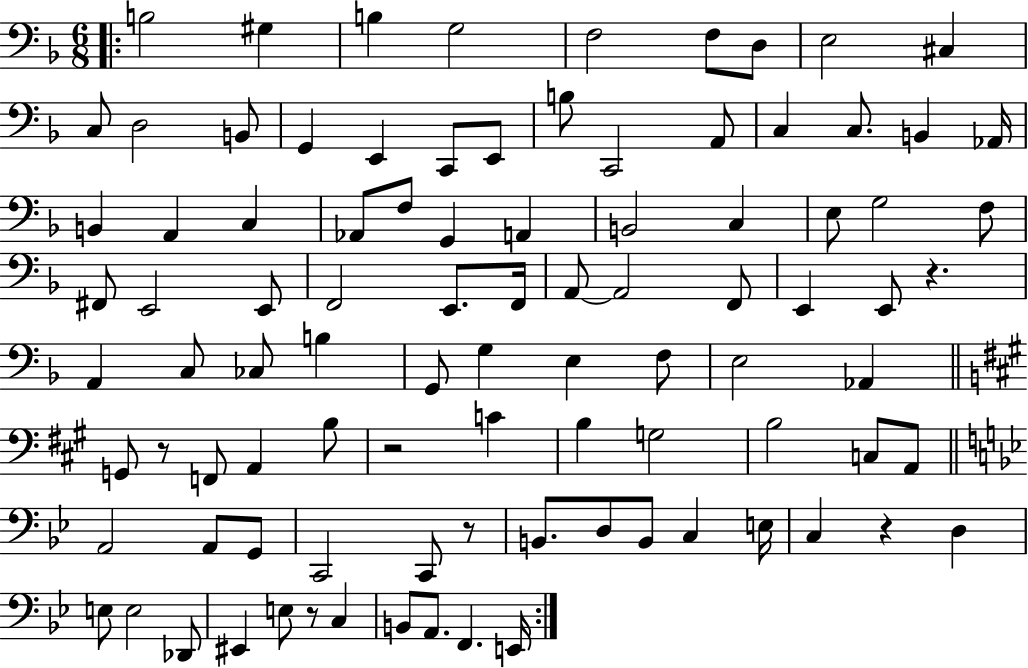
{
  \clef bass
  \numericTimeSignature
  \time 6/8
  \key f \major
  \repeat volta 2 { \bar ".|:" b2 gis4 | b4 g2 | f2 f8 d8 | e2 cis4 | \break c8 d2 b,8 | g,4 e,4 c,8 e,8 | b8 c,2 a,8 | c4 c8. b,4 aes,16 | \break b,4 a,4 c4 | aes,8 f8 g,4 a,4 | b,2 c4 | e8 g2 f8 | \break fis,8 e,2 e,8 | f,2 e,8. f,16 | a,8~ a,2 f,8 | e,4 e,8 r4. | \break a,4 c8 ces8 b4 | g,8 g4 e4 f8 | e2 aes,4 | \bar "||" \break \key a \major g,8 r8 f,8 a,4 b8 | r2 c'4 | b4 g2 | b2 c8 a,8 | \break \bar "||" \break \key bes \major a,2 a,8 g,8 | c,2 c,8 r8 | b,8. d8 b,8 c4 e16 | c4 r4 d4 | \break e8 e2 des,8 | eis,4 e8 r8 c4 | b,8 a,8. f,4. e,16 | }
}